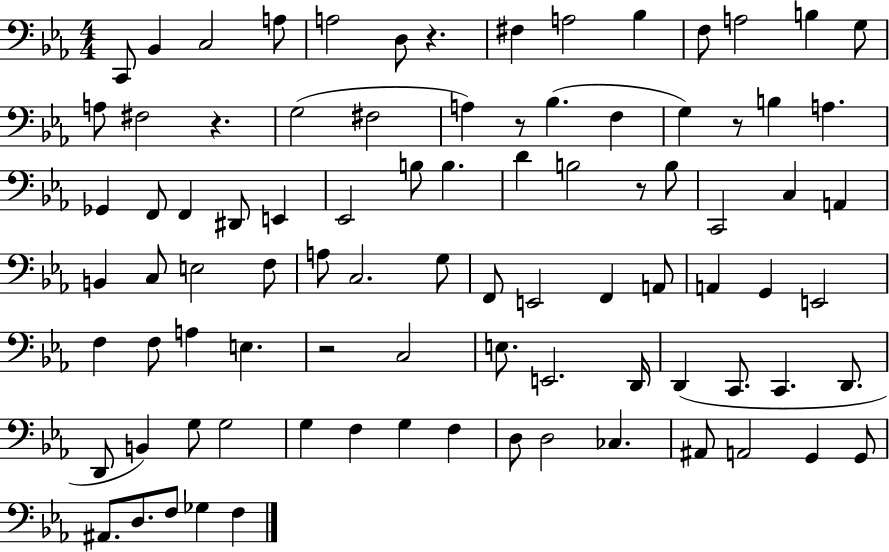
{
  \clef bass
  \numericTimeSignature
  \time 4/4
  \key ees \major
  c,8 bes,4 c2 a8 | a2 d8 r4. | fis4 a2 bes4 | f8 a2 b4 g8 | \break a8 fis2 r4. | g2( fis2 | a4) r8 bes4.( f4 | g4) r8 b4 a4. | \break ges,4 f,8 f,4 dis,8 e,4 | ees,2 b8 b4. | d'4 b2 r8 b8 | c,2 c4 a,4 | \break b,4 c8 e2 f8 | a8 c2. g8 | f,8 e,2 f,4 a,8 | a,4 g,4 e,2 | \break f4 f8 a4 e4. | r2 c2 | e8. e,2. d,16 | d,4( c,8. c,4. d,8. | \break d,8 b,4) g8 g2 | g4 f4 g4 f4 | d8 d2 ces4. | ais,8 a,2 g,4 g,8 | \break ais,8. d8. f8 ges4 f4 | \bar "|."
}